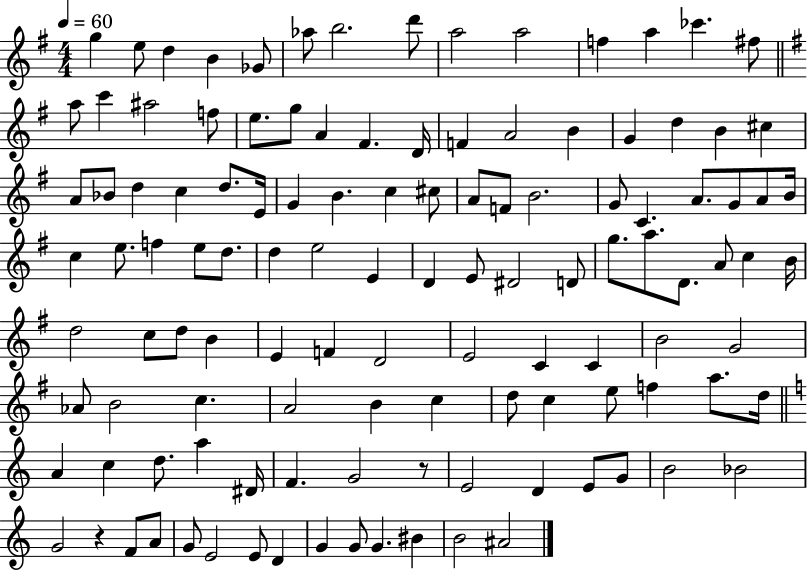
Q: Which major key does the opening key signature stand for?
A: G major